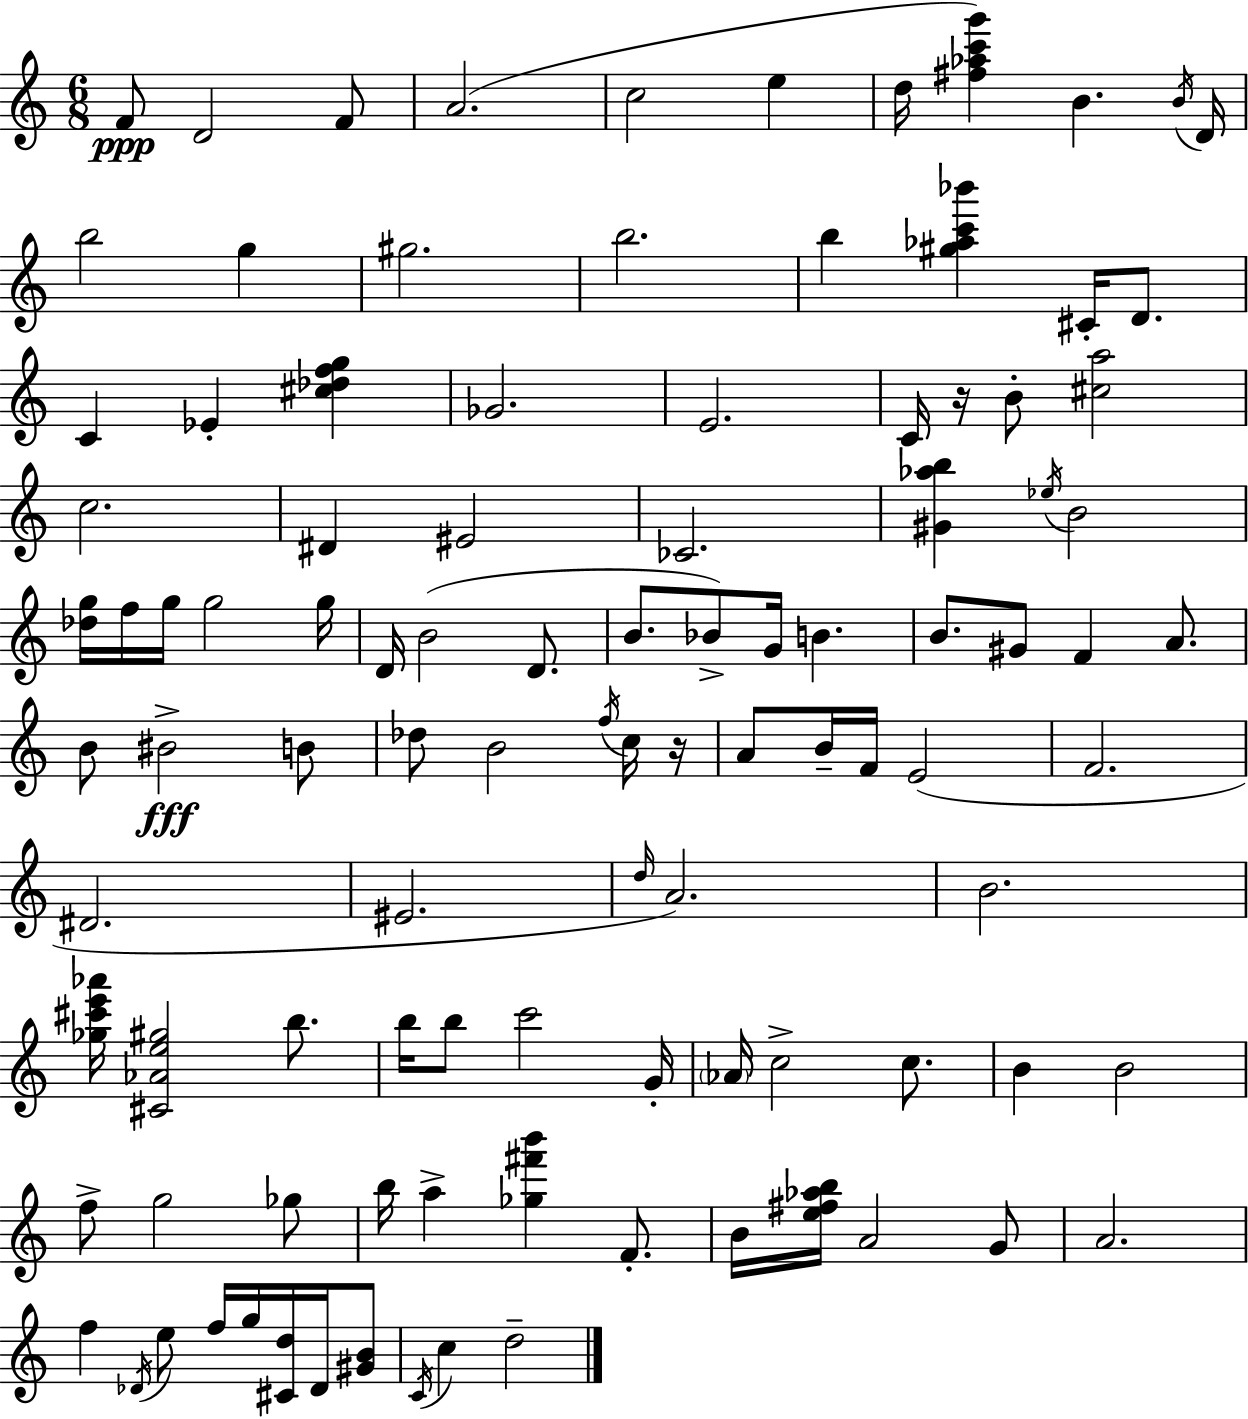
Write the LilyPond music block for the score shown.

{
  \clef treble
  \numericTimeSignature
  \time 6/8
  \key a \minor
  f'8\ppp d'2 f'8 | a'2.( | c''2 e''4 | d''16 <fis'' aes'' c''' g'''>4) b'4. \acciaccatura { b'16 } d'16 | \break b''2 g''4 | gis''2. | b''2. | b''4 <gis'' aes'' c''' bes'''>4 cis'16-. d'8. | \break c'4 ees'4-. <cis'' des'' f'' g''>4 | ges'2. | e'2. | c'16 r16 b'8-. <cis'' a''>2 | \break c''2. | dis'4 eis'2 | ces'2. | <gis' aes'' b''>4 \acciaccatura { ees''16 } b'2 | \break <des'' g''>16 f''16 g''16 g''2 g''16 | d'16 b'2( d'8. | b'8. bes'8->) g'16 b'4. | b'8. gis'8 f'4 a'8. | \break b'8 bis'2->\fff b'8 | des''8 b'2 \acciaccatura { f''16 } c''16 r16 | a'8 b'16-- f'16 e'2( | f'2. | \break dis'2. | eis'2. | \grace { d''16 }) a'2. | b'2. | \break <ges'' cis''' e''' aes'''>16 <cis' aes' e'' gis''>2 b''8. | b''16 b''8 c'''2 g'16-. | \parenthesize aes'16 c''2-> c''8. | b'4 b'2 | \break f''8-> g''2 ges''8 | b''16 a''4-> <ges'' fis''' b'''>4 f'8.-. | b'16 <e'' fis'' aes'' b''>16 a'2 g'8 | a'2. | \break f''4 \acciaccatura { des'16 } e''8 f''16 g''16 <cis' d''>16 des'16 <gis' b'>8 | \acciaccatura { c'16 } c''4 d''2-- | \bar "|."
}